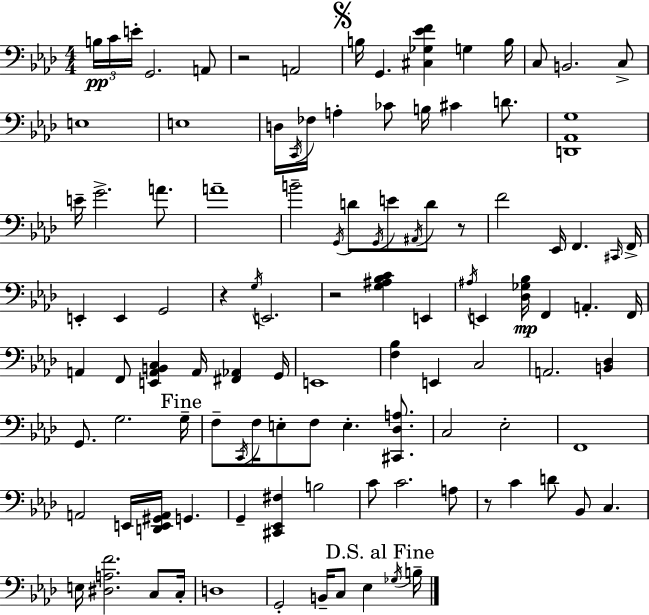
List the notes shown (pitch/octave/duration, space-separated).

3(B3/s C4/s E4/s) G2/h. A2/e R/h A2/h B3/s G2/q. [C#3,Gb3,Eb4,F4]/q G3/q B3/s C3/e B2/h. C3/e E3/w E3/w D3/s {C2/s} Fb3/s A3/q Cb4/e B3/s C#4/q D4/e. [D2,Ab2,G3]/w E4/s G4/h. A4/e. A4/w B4/h {G2/s} D4/e {G2/s} E4/e {A#2/s} D4/e R/e F4/h Eb2/s F2/q. {C#2/s} F2/s E2/q E2/q G2/h R/q {G3/s} E2/h. R/h [G3,A#3,Bb3,C4]/q E2/q {A#3/s} E2/q [Db3,Gb3,Bb3]/s F2/q A2/q. F2/s A2/q F2/e [E2,A2,B2,C3]/q A2/s [F#2,Ab2]/q G2/s E2/w [F3,Bb3]/q E2/q C3/h A2/h. [B2,Db3]/q G2/e. G3/h. G3/s F3/e {C2/s} F3/s E3/e F3/e E3/q. [C#2,Db3,A3]/e. C3/h Eb3/h F2/w A2/h E2/s [D2,E2,G#2,A2]/s G2/q. G2/q [C#2,Eb2,F#3]/q B3/h C4/e C4/h. A3/e R/e C4/q D4/e Bb2/e C3/q. E3/s [D#3,A3,F4]/h. C3/e C3/s D3/w G2/h B2/s C3/e Eb3/q {Gb3/s} B3/s